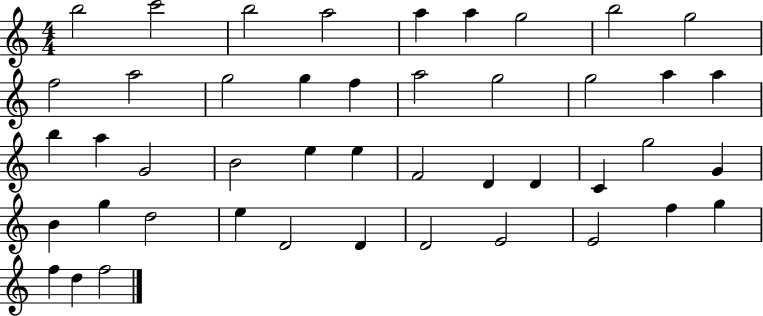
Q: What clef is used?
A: treble